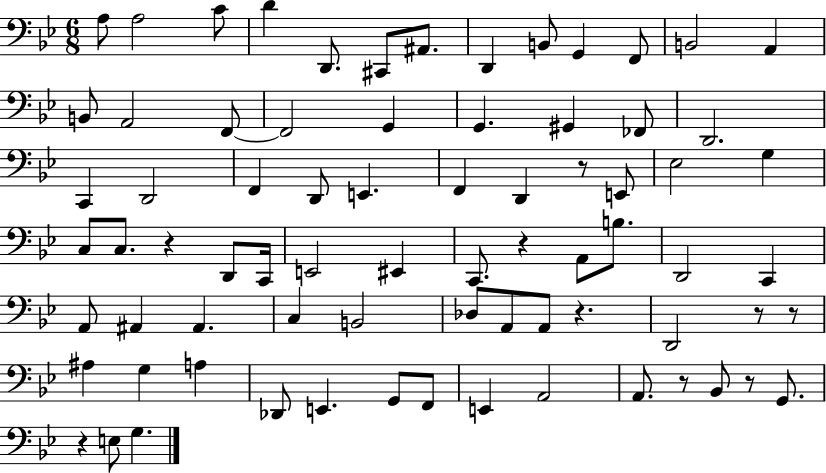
{
  \clef bass
  \numericTimeSignature
  \time 6/8
  \key bes \major
  a8 a2 c'8 | d'4 d,8. cis,8 ais,8. | d,4 b,8 g,4 f,8 | b,2 a,4 | \break b,8 a,2 f,8~ | f,2 g,4 | g,4. gis,4 fes,8 | d,2. | \break c,4 d,2 | f,4 d,8 e,4. | f,4 d,4 r8 e,8 | ees2 g4 | \break c8 c8. r4 d,8 c,16 | e,2 eis,4 | c,8. r4 a,8 b8. | d,2 c,4 | \break a,8 ais,4 ais,4. | c4 b,2 | des8 a,8 a,8 r4. | d,2 r8 r8 | \break ais4 g4 a4 | des,8 e,4. g,8 f,8 | e,4 a,2 | a,8. r8 bes,8 r8 g,8. | \break r4 e8 g4. | \bar "|."
}